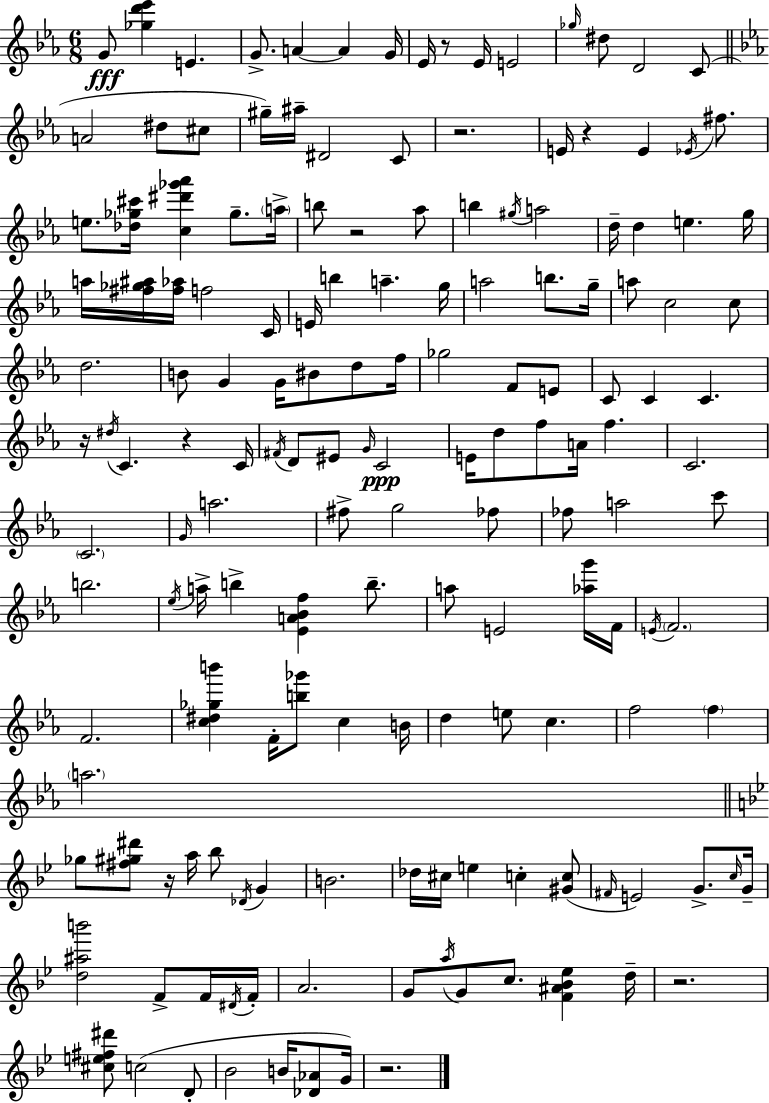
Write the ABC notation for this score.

X:1
T:
M:6/8
L:1/8
K:Cm
!fff!G [_gd'e']2 =E3 | !accent!G3/2 =A2- =A2 G/2 | E/2 z E/2 =E4 | {_g/2} ^d =D4 (C ||
K:Cm
=A4 ^d ^c | !tenuto!^g/2) !tenuto!^a/2 ^D4 C | z6 | =E/2 z2 =E2 {/_E/2} ^f3/2 |
=e3/2 [_d_g^c']/2 [=c^d'_g'a']2 !tenuto!_g3/2 !accent!=a/2 | =b z4 a | =b2 {/^g/2} =a4 | !tenuto!d/2 d2 =e3 g/2 |
=a/2 [^f_g^a]/2 [^f_a]/2 =f4 C/2 | =E/2 =b2 !tenuto!=a3 g/2 | =a4 =b3/2 !tenuto!g/2 | =a c4 c |
d6 | =B G2 G/2 ^B d f/2 | _g4 F =E | C C2 C3 |
z/2 {/^d/2} C3 z2 C/2 | {/^F/2} D ^E {G/2} !ppp!C4 | =E/2 d f =A/2 f3 | C6 |
C6 | {G/2} =a6 | !accent!^f g4 _f | _f =a4 c' |
=b6 | {/e/2} !accent!=a/2 !accent!=b2 [E=A_Bf]2 !tenuto!=b3/2 | =a =E4 [_ag']/2 F/2 | {/=E/2} F6 |
F6 | [c^d_g=b']2 .F/2 [=b_g'] c2 =B/2 | d2 =e c3 | f4 f2 |
=a6 ||
K:Bb
_g [^f^g^d'] z/2 a/2 b {/_D/2} =G2 | =B6 | _d/2 ^c/2 =e2 .=c2 ([^G=c] | {^F/2} =E4) !accent!G3/2 {c/2} !tenuto!G/2 |
[d^a=b']4 !accent!F F/2 {/^D/2} .F/2 | A6 | G {/a/2} G c3/2 [F^ABe]2 !tenuto!d/2 | z6 |
[^c=e^f^d'] (=c4 .=D | B4 =B/2 [_D_A] G/2) | z6 |]